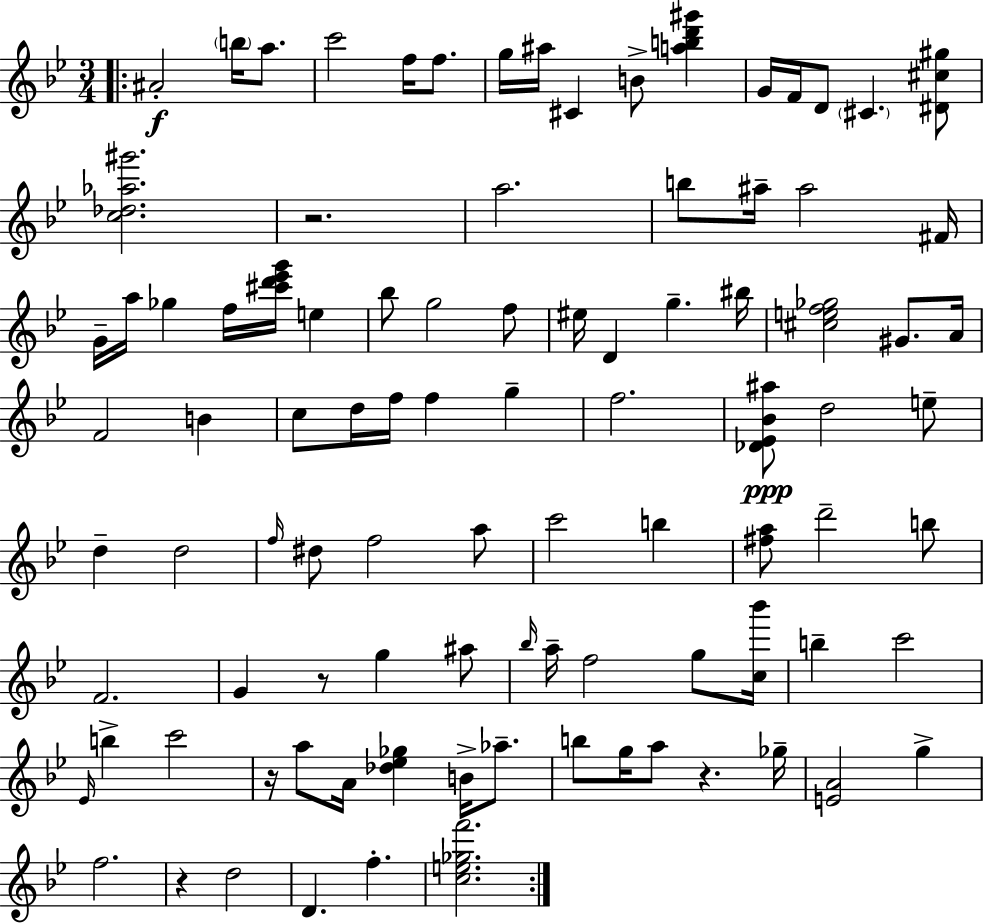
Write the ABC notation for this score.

X:1
T:
M:3/4
L:1/8
K:Bb
|: !f!.^A4 =b/2 =a3/2 | c'4 f/2 f3/2 | g/2 ^a/2 ^C2 !accent!=B [=a=bd'^g']2 | G/2 F/2 D ^C3 [^D^c^g] |
[c_d_a^g']6 | z6 | a6 | =b !tenuto!^a/2 ^a4 ^F/2 |
!tenuto!G/2 a/2 _g2 f/2 [^c'd'e'=g']/2 =e2 | b g4 f | ^e/2 D2 !tenuto!g3 ^b/2 | [^c=ef_g]4 ^G3/2 A/2 |
F4 =B2 | c d/2 f/2 f2 !tenuto!g2 | f6 | !ppp![_DEB^a] =d4 !tenuto!=e |
!tenuto!d2 d4 | {f/2} ^d f4 a | c'4 =b2 | [^fa] !tenuto!d'4 =b |
F6 | G2 z g2 ^a | {b/2} !tenuto!a/2 f4 g [cb']/2 | !tenuto!=b2 c'4 |
{E/2} !accent!=b2 c'4 | z/2 a A/2 [_de_g]2 !accent!=B/2 !tenuto!_a3/2 | =b g/2 a z3 !tenuto!_g/2 | [=EA]4 !accent!g2 |
f6 | z2 d4 | D3 .f3 | [c=e_gf']6 :|